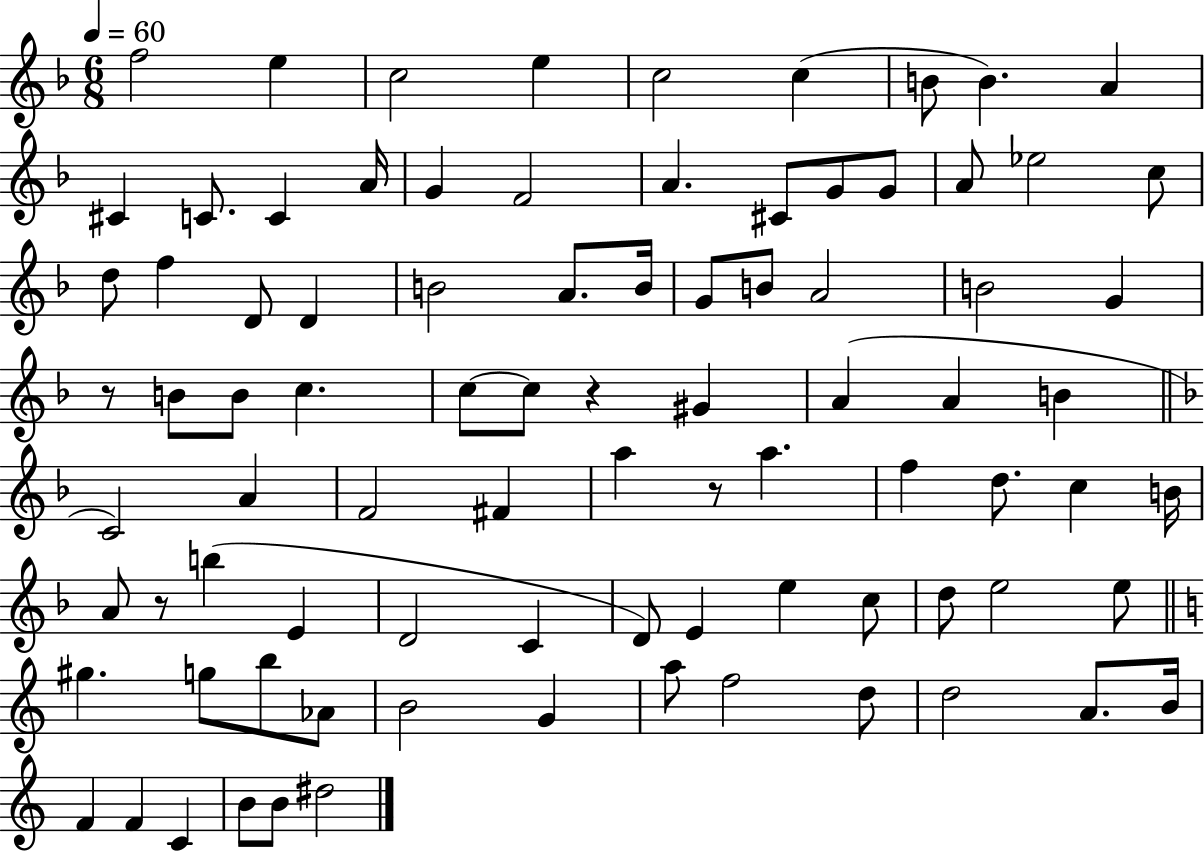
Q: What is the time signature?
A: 6/8